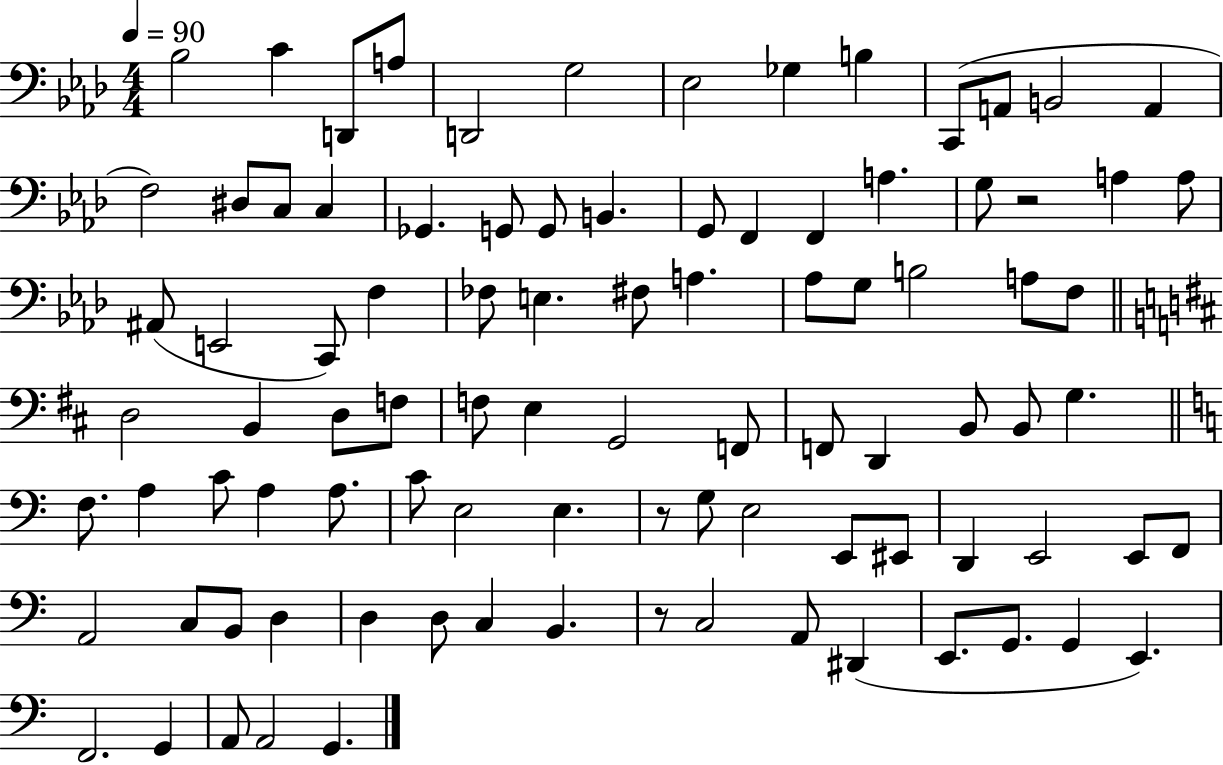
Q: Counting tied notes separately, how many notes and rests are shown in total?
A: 93